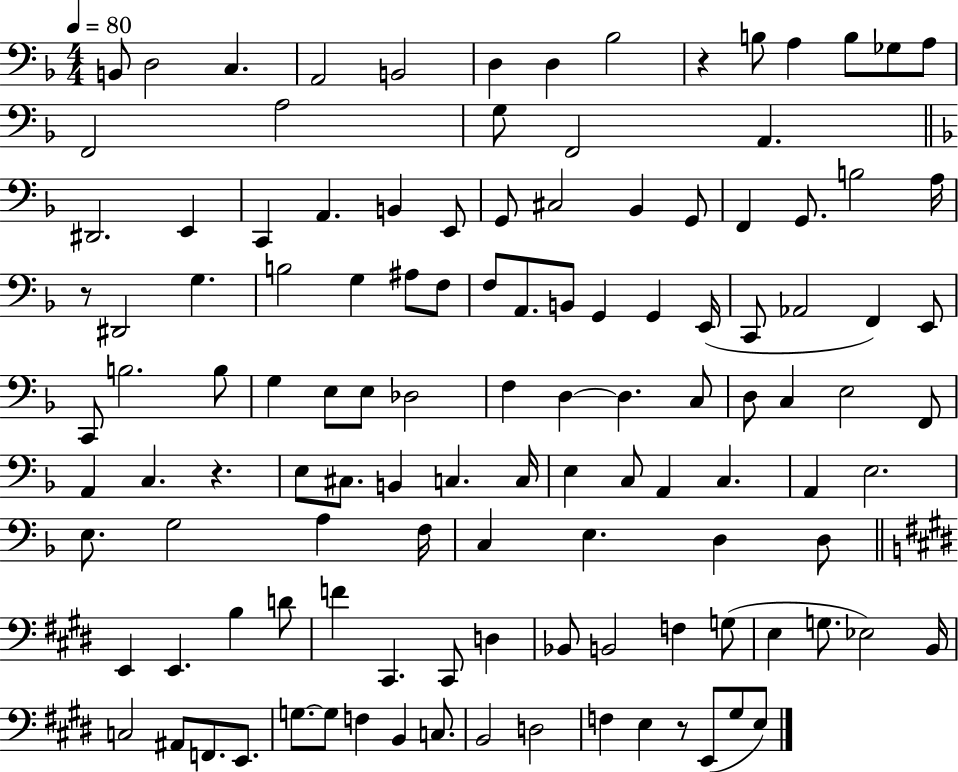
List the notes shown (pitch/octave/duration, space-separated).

B2/e D3/h C3/q. A2/h B2/h D3/q D3/q Bb3/h R/q B3/e A3/q B3/e Gb3/e A3/e F2/h A3/h G3/e F2/h A2/q. D#2/h. E2/q C2/q A2/q. B2/q E2/e G2/e C#3/h Bb2/q G2/e F2/q G2/e. B3/h A3/s R/e D#2/h G3/q. B3/h G3/q A#3/e F3/e F3/e A2/e. B2/e G2/q G2/q E2/s C2/e Ab2/h F2/q E2/e C2/e B3/h. B3/e G3/q E3/e E3/e Db3/h F3/q D3/q D3/q. C3/e D3/e C3/q E3/h F2/e A2/q C3/q. R/q. E3/e C#3/e. B2/q C3/q. C3/s E3/q C3/e A2/q C3/q. A2/q E3/h. E3/e. G3/h A3/q F3/s C3/q E3/q. D3/q D3/e E2/q E2/q. B3/q D4/e F4/q C#2/q. C#2/e D3/q Bb2/e B2/h F3/q G3/e E3/q G3/e. Eb3/h B2/s C3/h A#2/e F2/e. E2/e. G3/e. G3/e F3/q B2/q C3/e. B2/h D3/h F3/q E3/q R/e E2/e G#3/e E3/e